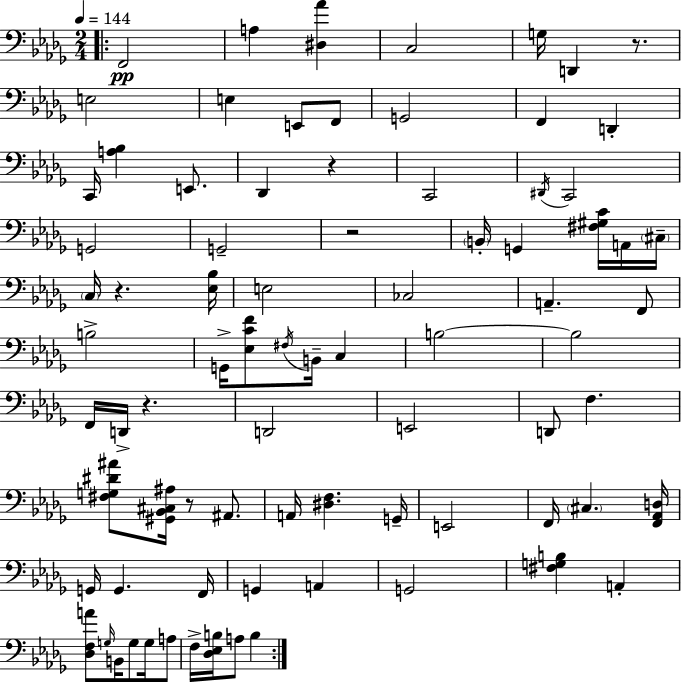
X:1
T:
M:2/4
L:1/8
Q:1/4=144
K:Bbm clef=bass
|: !pp!F,,4 | =A,2 [^D,_A]2 | C,4 | =G,/2 =D,,2 z3/2 |
=E,4 | =E,2 =E,, F,, | =G,,4 | F,,2 .=D,,2 |
C,,/2 [=A,B,]2 =E,,3/2 | D,,2 z2 | C,,4 | {/^D,,/2} C,,4 |
=G,,4 | !tenuto!=G,,4 | z4 | .=B,,/2 =G,,2 [^F,^G,C]/2 =A,,/2 !tenuto!^C,/2 |
C,/2 z3 [E,B,]/2 | =E,4 | _C,4 | !tenuto!=A,,3 F,, |
!accent!=B,4 | !accent!=G,,/2 [E,CF] {/^F,/2} !tenuto!=B,,/2 C,2 | =B,4- | =B,4 |
F,,/2 !accent!=D,,/2 z3 | =D,,4 | =E,,4 | =D,, F,3 |
[^F,=G,^D^A] [^G,,B,,^C,^A,]/2 z ^A,,3/2 | =A,,/2 [^D,F,]3 !tenuto!=G,,/2 | =E,,4 | F,,/2 ^C,3 [F,,A,,=D,]/2 |
=G,,/2 =G,,3 F,,/2 | =G,,2 =A,,2 | =G,,4 | [^F,=G,=B,]2 .=A,,2 |
[D,F,=A] {=G,/2} =B,,/2 =G, =G,/2 =A, | !accent!F,/2 [D,E,=B,]/2 =A, =B,2 :|